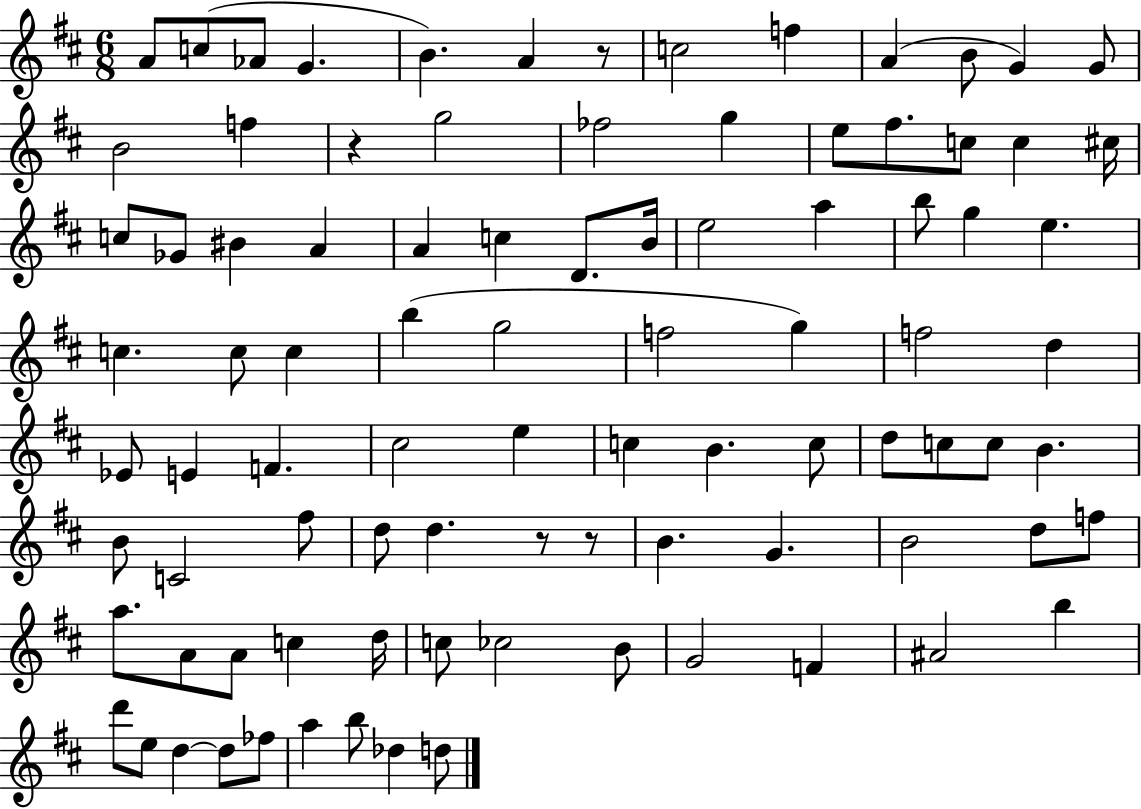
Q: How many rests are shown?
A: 4